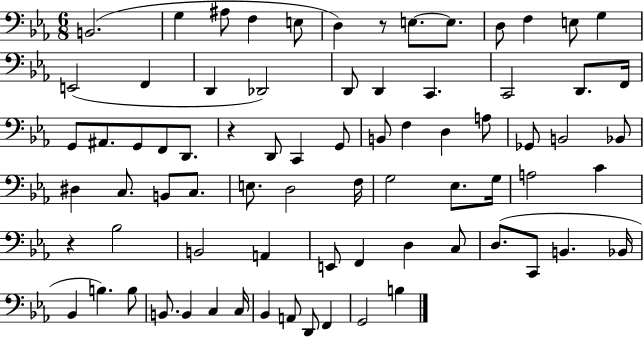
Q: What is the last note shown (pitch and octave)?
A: B3